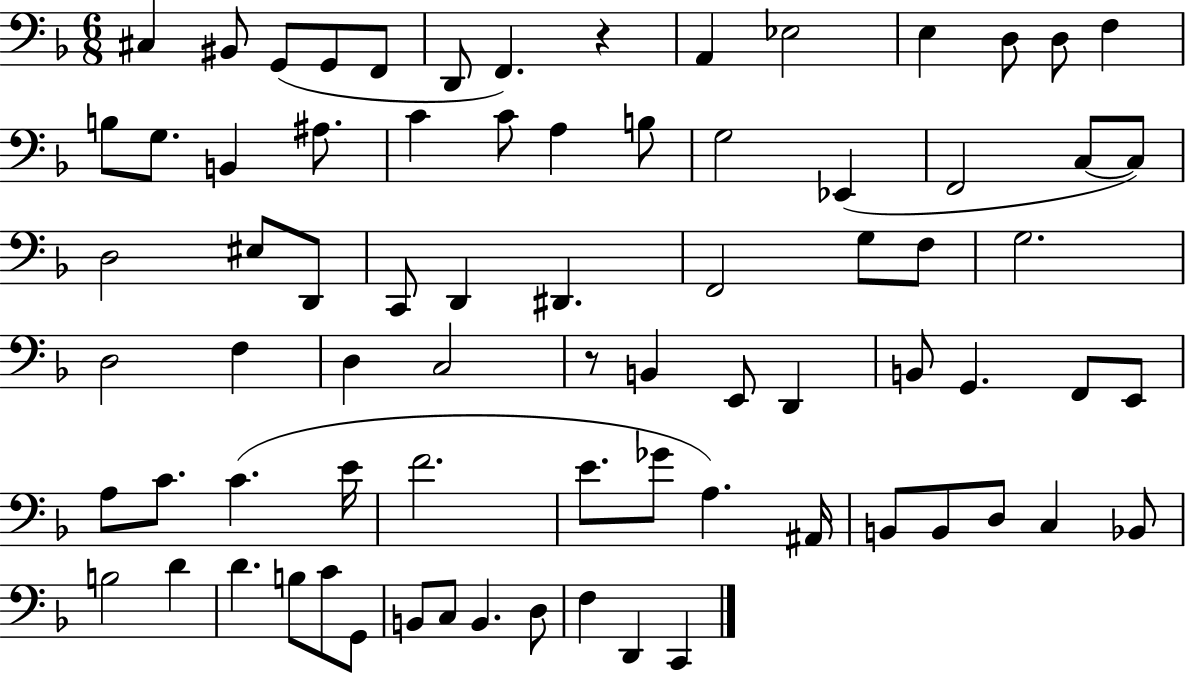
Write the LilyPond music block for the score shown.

{
  \clef bass
  \numericTimeSignature
  \time 6/8
  \key f \major
  cis4 bis,8 g,8( g,8 f,8 | d,8 f,4.) r4 | a,4 ees2 | e4 d8 d8 f4 | \break b8 g8. b,4 ais8. | c'4 c'8 a4 b8 | g2 ees,4( | f,2 c8~ c8) | \break d2 eis8 d,8 | c,8 d,4 dis,4. | f,2 g8 f8 | g2. | \break d2 f4 | d4 c2 | r8 b,4 e,8 d,4 | b,8 g,4. f,8 e,8 | \break a8 c'8. c'4.( e'16 | f'2. | e'8. ges'8 a4.) ais,16 | b,8 b,8 d8 c4 bes,8 | \break b2 d'4 | d'4. b8 c'8 g,8 | b,8 c8 b,4. d8 | f4 d,4 c,4 | \break \bar "|."
}